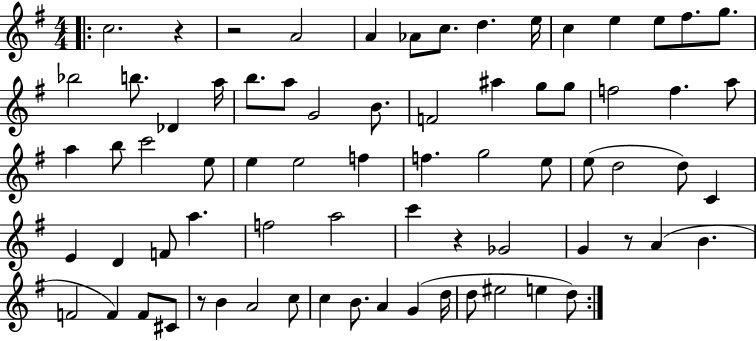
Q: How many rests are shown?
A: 5